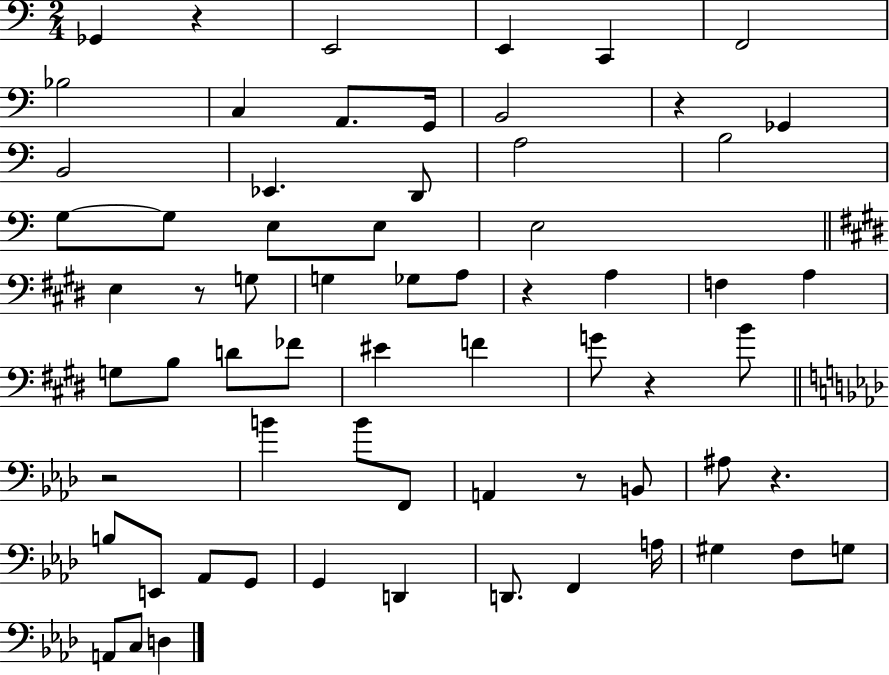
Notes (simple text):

Gb2/q R/q E2/h E2/q C2/q F2/h Bb3/h C3/q A2/e. G2/s B2/h R/q Gb2/q B2/h Eb2/q. D2/e A3/h B3/h G3/e G3/e E3/e E3/e E3/h E3/q R/e G3/e G3/q Gb3/e A3/e R/q A3/q F3/q A3/q G3/e B3/e D4/e Fb4/e E#4/q F4/q G4/e R/q B4/e R/h B4/q B4/e F2/e A2/q R/e B2/e A#3/e R/q. B3/e E2/e Ab2/e G2/e G2/q D2/q D2/e. F2/q A3/s G#3/q F3/e G3/e A2/e C3/e D3/q